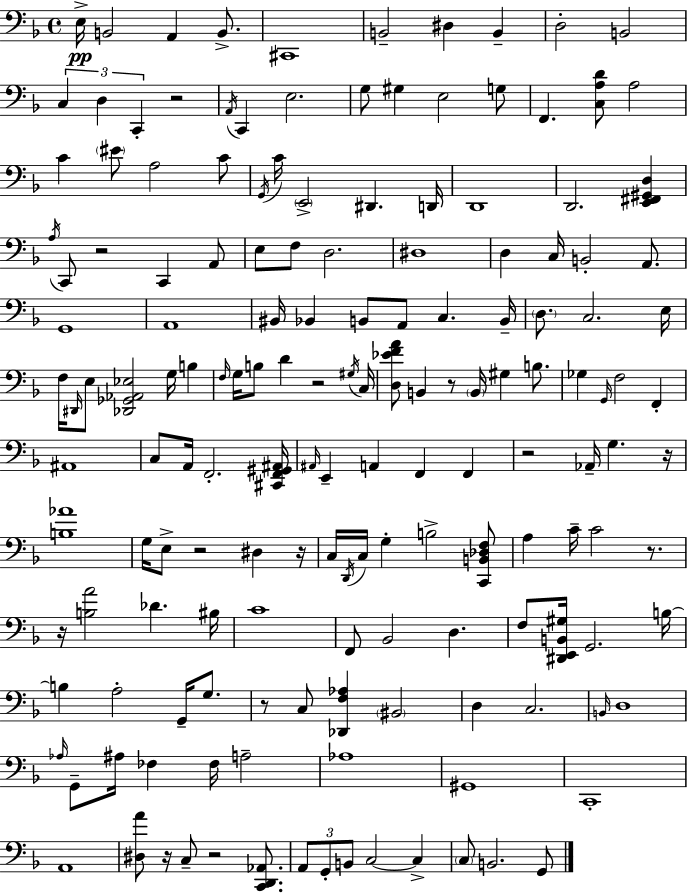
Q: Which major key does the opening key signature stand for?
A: F major